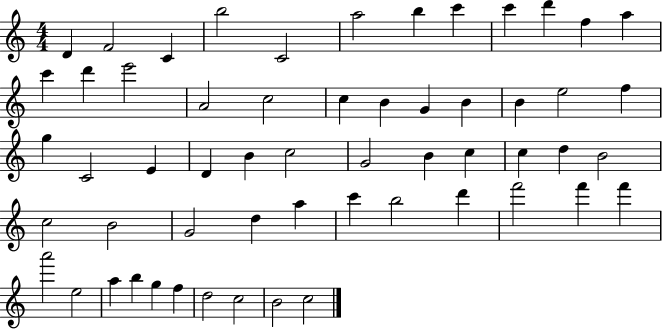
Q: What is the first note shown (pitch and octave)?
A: D4